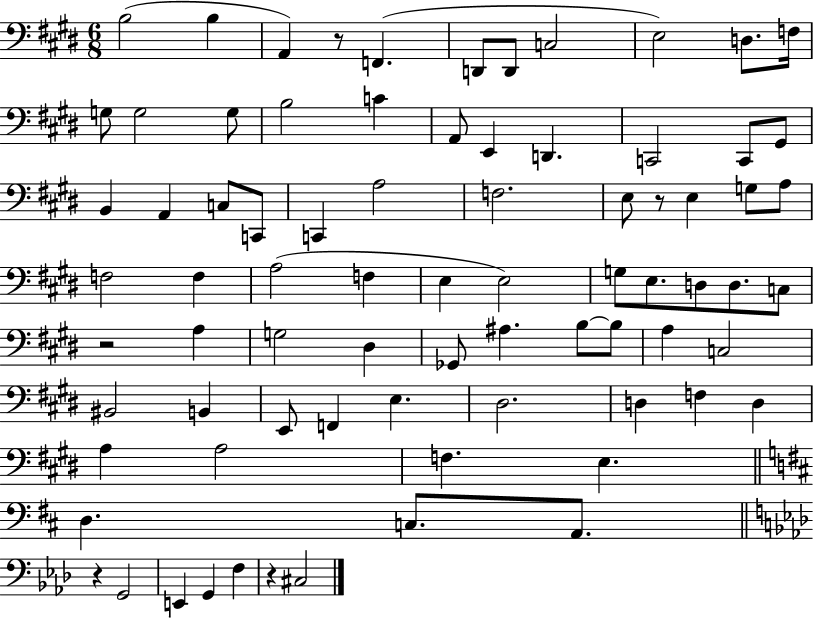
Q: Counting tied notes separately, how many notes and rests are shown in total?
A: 78